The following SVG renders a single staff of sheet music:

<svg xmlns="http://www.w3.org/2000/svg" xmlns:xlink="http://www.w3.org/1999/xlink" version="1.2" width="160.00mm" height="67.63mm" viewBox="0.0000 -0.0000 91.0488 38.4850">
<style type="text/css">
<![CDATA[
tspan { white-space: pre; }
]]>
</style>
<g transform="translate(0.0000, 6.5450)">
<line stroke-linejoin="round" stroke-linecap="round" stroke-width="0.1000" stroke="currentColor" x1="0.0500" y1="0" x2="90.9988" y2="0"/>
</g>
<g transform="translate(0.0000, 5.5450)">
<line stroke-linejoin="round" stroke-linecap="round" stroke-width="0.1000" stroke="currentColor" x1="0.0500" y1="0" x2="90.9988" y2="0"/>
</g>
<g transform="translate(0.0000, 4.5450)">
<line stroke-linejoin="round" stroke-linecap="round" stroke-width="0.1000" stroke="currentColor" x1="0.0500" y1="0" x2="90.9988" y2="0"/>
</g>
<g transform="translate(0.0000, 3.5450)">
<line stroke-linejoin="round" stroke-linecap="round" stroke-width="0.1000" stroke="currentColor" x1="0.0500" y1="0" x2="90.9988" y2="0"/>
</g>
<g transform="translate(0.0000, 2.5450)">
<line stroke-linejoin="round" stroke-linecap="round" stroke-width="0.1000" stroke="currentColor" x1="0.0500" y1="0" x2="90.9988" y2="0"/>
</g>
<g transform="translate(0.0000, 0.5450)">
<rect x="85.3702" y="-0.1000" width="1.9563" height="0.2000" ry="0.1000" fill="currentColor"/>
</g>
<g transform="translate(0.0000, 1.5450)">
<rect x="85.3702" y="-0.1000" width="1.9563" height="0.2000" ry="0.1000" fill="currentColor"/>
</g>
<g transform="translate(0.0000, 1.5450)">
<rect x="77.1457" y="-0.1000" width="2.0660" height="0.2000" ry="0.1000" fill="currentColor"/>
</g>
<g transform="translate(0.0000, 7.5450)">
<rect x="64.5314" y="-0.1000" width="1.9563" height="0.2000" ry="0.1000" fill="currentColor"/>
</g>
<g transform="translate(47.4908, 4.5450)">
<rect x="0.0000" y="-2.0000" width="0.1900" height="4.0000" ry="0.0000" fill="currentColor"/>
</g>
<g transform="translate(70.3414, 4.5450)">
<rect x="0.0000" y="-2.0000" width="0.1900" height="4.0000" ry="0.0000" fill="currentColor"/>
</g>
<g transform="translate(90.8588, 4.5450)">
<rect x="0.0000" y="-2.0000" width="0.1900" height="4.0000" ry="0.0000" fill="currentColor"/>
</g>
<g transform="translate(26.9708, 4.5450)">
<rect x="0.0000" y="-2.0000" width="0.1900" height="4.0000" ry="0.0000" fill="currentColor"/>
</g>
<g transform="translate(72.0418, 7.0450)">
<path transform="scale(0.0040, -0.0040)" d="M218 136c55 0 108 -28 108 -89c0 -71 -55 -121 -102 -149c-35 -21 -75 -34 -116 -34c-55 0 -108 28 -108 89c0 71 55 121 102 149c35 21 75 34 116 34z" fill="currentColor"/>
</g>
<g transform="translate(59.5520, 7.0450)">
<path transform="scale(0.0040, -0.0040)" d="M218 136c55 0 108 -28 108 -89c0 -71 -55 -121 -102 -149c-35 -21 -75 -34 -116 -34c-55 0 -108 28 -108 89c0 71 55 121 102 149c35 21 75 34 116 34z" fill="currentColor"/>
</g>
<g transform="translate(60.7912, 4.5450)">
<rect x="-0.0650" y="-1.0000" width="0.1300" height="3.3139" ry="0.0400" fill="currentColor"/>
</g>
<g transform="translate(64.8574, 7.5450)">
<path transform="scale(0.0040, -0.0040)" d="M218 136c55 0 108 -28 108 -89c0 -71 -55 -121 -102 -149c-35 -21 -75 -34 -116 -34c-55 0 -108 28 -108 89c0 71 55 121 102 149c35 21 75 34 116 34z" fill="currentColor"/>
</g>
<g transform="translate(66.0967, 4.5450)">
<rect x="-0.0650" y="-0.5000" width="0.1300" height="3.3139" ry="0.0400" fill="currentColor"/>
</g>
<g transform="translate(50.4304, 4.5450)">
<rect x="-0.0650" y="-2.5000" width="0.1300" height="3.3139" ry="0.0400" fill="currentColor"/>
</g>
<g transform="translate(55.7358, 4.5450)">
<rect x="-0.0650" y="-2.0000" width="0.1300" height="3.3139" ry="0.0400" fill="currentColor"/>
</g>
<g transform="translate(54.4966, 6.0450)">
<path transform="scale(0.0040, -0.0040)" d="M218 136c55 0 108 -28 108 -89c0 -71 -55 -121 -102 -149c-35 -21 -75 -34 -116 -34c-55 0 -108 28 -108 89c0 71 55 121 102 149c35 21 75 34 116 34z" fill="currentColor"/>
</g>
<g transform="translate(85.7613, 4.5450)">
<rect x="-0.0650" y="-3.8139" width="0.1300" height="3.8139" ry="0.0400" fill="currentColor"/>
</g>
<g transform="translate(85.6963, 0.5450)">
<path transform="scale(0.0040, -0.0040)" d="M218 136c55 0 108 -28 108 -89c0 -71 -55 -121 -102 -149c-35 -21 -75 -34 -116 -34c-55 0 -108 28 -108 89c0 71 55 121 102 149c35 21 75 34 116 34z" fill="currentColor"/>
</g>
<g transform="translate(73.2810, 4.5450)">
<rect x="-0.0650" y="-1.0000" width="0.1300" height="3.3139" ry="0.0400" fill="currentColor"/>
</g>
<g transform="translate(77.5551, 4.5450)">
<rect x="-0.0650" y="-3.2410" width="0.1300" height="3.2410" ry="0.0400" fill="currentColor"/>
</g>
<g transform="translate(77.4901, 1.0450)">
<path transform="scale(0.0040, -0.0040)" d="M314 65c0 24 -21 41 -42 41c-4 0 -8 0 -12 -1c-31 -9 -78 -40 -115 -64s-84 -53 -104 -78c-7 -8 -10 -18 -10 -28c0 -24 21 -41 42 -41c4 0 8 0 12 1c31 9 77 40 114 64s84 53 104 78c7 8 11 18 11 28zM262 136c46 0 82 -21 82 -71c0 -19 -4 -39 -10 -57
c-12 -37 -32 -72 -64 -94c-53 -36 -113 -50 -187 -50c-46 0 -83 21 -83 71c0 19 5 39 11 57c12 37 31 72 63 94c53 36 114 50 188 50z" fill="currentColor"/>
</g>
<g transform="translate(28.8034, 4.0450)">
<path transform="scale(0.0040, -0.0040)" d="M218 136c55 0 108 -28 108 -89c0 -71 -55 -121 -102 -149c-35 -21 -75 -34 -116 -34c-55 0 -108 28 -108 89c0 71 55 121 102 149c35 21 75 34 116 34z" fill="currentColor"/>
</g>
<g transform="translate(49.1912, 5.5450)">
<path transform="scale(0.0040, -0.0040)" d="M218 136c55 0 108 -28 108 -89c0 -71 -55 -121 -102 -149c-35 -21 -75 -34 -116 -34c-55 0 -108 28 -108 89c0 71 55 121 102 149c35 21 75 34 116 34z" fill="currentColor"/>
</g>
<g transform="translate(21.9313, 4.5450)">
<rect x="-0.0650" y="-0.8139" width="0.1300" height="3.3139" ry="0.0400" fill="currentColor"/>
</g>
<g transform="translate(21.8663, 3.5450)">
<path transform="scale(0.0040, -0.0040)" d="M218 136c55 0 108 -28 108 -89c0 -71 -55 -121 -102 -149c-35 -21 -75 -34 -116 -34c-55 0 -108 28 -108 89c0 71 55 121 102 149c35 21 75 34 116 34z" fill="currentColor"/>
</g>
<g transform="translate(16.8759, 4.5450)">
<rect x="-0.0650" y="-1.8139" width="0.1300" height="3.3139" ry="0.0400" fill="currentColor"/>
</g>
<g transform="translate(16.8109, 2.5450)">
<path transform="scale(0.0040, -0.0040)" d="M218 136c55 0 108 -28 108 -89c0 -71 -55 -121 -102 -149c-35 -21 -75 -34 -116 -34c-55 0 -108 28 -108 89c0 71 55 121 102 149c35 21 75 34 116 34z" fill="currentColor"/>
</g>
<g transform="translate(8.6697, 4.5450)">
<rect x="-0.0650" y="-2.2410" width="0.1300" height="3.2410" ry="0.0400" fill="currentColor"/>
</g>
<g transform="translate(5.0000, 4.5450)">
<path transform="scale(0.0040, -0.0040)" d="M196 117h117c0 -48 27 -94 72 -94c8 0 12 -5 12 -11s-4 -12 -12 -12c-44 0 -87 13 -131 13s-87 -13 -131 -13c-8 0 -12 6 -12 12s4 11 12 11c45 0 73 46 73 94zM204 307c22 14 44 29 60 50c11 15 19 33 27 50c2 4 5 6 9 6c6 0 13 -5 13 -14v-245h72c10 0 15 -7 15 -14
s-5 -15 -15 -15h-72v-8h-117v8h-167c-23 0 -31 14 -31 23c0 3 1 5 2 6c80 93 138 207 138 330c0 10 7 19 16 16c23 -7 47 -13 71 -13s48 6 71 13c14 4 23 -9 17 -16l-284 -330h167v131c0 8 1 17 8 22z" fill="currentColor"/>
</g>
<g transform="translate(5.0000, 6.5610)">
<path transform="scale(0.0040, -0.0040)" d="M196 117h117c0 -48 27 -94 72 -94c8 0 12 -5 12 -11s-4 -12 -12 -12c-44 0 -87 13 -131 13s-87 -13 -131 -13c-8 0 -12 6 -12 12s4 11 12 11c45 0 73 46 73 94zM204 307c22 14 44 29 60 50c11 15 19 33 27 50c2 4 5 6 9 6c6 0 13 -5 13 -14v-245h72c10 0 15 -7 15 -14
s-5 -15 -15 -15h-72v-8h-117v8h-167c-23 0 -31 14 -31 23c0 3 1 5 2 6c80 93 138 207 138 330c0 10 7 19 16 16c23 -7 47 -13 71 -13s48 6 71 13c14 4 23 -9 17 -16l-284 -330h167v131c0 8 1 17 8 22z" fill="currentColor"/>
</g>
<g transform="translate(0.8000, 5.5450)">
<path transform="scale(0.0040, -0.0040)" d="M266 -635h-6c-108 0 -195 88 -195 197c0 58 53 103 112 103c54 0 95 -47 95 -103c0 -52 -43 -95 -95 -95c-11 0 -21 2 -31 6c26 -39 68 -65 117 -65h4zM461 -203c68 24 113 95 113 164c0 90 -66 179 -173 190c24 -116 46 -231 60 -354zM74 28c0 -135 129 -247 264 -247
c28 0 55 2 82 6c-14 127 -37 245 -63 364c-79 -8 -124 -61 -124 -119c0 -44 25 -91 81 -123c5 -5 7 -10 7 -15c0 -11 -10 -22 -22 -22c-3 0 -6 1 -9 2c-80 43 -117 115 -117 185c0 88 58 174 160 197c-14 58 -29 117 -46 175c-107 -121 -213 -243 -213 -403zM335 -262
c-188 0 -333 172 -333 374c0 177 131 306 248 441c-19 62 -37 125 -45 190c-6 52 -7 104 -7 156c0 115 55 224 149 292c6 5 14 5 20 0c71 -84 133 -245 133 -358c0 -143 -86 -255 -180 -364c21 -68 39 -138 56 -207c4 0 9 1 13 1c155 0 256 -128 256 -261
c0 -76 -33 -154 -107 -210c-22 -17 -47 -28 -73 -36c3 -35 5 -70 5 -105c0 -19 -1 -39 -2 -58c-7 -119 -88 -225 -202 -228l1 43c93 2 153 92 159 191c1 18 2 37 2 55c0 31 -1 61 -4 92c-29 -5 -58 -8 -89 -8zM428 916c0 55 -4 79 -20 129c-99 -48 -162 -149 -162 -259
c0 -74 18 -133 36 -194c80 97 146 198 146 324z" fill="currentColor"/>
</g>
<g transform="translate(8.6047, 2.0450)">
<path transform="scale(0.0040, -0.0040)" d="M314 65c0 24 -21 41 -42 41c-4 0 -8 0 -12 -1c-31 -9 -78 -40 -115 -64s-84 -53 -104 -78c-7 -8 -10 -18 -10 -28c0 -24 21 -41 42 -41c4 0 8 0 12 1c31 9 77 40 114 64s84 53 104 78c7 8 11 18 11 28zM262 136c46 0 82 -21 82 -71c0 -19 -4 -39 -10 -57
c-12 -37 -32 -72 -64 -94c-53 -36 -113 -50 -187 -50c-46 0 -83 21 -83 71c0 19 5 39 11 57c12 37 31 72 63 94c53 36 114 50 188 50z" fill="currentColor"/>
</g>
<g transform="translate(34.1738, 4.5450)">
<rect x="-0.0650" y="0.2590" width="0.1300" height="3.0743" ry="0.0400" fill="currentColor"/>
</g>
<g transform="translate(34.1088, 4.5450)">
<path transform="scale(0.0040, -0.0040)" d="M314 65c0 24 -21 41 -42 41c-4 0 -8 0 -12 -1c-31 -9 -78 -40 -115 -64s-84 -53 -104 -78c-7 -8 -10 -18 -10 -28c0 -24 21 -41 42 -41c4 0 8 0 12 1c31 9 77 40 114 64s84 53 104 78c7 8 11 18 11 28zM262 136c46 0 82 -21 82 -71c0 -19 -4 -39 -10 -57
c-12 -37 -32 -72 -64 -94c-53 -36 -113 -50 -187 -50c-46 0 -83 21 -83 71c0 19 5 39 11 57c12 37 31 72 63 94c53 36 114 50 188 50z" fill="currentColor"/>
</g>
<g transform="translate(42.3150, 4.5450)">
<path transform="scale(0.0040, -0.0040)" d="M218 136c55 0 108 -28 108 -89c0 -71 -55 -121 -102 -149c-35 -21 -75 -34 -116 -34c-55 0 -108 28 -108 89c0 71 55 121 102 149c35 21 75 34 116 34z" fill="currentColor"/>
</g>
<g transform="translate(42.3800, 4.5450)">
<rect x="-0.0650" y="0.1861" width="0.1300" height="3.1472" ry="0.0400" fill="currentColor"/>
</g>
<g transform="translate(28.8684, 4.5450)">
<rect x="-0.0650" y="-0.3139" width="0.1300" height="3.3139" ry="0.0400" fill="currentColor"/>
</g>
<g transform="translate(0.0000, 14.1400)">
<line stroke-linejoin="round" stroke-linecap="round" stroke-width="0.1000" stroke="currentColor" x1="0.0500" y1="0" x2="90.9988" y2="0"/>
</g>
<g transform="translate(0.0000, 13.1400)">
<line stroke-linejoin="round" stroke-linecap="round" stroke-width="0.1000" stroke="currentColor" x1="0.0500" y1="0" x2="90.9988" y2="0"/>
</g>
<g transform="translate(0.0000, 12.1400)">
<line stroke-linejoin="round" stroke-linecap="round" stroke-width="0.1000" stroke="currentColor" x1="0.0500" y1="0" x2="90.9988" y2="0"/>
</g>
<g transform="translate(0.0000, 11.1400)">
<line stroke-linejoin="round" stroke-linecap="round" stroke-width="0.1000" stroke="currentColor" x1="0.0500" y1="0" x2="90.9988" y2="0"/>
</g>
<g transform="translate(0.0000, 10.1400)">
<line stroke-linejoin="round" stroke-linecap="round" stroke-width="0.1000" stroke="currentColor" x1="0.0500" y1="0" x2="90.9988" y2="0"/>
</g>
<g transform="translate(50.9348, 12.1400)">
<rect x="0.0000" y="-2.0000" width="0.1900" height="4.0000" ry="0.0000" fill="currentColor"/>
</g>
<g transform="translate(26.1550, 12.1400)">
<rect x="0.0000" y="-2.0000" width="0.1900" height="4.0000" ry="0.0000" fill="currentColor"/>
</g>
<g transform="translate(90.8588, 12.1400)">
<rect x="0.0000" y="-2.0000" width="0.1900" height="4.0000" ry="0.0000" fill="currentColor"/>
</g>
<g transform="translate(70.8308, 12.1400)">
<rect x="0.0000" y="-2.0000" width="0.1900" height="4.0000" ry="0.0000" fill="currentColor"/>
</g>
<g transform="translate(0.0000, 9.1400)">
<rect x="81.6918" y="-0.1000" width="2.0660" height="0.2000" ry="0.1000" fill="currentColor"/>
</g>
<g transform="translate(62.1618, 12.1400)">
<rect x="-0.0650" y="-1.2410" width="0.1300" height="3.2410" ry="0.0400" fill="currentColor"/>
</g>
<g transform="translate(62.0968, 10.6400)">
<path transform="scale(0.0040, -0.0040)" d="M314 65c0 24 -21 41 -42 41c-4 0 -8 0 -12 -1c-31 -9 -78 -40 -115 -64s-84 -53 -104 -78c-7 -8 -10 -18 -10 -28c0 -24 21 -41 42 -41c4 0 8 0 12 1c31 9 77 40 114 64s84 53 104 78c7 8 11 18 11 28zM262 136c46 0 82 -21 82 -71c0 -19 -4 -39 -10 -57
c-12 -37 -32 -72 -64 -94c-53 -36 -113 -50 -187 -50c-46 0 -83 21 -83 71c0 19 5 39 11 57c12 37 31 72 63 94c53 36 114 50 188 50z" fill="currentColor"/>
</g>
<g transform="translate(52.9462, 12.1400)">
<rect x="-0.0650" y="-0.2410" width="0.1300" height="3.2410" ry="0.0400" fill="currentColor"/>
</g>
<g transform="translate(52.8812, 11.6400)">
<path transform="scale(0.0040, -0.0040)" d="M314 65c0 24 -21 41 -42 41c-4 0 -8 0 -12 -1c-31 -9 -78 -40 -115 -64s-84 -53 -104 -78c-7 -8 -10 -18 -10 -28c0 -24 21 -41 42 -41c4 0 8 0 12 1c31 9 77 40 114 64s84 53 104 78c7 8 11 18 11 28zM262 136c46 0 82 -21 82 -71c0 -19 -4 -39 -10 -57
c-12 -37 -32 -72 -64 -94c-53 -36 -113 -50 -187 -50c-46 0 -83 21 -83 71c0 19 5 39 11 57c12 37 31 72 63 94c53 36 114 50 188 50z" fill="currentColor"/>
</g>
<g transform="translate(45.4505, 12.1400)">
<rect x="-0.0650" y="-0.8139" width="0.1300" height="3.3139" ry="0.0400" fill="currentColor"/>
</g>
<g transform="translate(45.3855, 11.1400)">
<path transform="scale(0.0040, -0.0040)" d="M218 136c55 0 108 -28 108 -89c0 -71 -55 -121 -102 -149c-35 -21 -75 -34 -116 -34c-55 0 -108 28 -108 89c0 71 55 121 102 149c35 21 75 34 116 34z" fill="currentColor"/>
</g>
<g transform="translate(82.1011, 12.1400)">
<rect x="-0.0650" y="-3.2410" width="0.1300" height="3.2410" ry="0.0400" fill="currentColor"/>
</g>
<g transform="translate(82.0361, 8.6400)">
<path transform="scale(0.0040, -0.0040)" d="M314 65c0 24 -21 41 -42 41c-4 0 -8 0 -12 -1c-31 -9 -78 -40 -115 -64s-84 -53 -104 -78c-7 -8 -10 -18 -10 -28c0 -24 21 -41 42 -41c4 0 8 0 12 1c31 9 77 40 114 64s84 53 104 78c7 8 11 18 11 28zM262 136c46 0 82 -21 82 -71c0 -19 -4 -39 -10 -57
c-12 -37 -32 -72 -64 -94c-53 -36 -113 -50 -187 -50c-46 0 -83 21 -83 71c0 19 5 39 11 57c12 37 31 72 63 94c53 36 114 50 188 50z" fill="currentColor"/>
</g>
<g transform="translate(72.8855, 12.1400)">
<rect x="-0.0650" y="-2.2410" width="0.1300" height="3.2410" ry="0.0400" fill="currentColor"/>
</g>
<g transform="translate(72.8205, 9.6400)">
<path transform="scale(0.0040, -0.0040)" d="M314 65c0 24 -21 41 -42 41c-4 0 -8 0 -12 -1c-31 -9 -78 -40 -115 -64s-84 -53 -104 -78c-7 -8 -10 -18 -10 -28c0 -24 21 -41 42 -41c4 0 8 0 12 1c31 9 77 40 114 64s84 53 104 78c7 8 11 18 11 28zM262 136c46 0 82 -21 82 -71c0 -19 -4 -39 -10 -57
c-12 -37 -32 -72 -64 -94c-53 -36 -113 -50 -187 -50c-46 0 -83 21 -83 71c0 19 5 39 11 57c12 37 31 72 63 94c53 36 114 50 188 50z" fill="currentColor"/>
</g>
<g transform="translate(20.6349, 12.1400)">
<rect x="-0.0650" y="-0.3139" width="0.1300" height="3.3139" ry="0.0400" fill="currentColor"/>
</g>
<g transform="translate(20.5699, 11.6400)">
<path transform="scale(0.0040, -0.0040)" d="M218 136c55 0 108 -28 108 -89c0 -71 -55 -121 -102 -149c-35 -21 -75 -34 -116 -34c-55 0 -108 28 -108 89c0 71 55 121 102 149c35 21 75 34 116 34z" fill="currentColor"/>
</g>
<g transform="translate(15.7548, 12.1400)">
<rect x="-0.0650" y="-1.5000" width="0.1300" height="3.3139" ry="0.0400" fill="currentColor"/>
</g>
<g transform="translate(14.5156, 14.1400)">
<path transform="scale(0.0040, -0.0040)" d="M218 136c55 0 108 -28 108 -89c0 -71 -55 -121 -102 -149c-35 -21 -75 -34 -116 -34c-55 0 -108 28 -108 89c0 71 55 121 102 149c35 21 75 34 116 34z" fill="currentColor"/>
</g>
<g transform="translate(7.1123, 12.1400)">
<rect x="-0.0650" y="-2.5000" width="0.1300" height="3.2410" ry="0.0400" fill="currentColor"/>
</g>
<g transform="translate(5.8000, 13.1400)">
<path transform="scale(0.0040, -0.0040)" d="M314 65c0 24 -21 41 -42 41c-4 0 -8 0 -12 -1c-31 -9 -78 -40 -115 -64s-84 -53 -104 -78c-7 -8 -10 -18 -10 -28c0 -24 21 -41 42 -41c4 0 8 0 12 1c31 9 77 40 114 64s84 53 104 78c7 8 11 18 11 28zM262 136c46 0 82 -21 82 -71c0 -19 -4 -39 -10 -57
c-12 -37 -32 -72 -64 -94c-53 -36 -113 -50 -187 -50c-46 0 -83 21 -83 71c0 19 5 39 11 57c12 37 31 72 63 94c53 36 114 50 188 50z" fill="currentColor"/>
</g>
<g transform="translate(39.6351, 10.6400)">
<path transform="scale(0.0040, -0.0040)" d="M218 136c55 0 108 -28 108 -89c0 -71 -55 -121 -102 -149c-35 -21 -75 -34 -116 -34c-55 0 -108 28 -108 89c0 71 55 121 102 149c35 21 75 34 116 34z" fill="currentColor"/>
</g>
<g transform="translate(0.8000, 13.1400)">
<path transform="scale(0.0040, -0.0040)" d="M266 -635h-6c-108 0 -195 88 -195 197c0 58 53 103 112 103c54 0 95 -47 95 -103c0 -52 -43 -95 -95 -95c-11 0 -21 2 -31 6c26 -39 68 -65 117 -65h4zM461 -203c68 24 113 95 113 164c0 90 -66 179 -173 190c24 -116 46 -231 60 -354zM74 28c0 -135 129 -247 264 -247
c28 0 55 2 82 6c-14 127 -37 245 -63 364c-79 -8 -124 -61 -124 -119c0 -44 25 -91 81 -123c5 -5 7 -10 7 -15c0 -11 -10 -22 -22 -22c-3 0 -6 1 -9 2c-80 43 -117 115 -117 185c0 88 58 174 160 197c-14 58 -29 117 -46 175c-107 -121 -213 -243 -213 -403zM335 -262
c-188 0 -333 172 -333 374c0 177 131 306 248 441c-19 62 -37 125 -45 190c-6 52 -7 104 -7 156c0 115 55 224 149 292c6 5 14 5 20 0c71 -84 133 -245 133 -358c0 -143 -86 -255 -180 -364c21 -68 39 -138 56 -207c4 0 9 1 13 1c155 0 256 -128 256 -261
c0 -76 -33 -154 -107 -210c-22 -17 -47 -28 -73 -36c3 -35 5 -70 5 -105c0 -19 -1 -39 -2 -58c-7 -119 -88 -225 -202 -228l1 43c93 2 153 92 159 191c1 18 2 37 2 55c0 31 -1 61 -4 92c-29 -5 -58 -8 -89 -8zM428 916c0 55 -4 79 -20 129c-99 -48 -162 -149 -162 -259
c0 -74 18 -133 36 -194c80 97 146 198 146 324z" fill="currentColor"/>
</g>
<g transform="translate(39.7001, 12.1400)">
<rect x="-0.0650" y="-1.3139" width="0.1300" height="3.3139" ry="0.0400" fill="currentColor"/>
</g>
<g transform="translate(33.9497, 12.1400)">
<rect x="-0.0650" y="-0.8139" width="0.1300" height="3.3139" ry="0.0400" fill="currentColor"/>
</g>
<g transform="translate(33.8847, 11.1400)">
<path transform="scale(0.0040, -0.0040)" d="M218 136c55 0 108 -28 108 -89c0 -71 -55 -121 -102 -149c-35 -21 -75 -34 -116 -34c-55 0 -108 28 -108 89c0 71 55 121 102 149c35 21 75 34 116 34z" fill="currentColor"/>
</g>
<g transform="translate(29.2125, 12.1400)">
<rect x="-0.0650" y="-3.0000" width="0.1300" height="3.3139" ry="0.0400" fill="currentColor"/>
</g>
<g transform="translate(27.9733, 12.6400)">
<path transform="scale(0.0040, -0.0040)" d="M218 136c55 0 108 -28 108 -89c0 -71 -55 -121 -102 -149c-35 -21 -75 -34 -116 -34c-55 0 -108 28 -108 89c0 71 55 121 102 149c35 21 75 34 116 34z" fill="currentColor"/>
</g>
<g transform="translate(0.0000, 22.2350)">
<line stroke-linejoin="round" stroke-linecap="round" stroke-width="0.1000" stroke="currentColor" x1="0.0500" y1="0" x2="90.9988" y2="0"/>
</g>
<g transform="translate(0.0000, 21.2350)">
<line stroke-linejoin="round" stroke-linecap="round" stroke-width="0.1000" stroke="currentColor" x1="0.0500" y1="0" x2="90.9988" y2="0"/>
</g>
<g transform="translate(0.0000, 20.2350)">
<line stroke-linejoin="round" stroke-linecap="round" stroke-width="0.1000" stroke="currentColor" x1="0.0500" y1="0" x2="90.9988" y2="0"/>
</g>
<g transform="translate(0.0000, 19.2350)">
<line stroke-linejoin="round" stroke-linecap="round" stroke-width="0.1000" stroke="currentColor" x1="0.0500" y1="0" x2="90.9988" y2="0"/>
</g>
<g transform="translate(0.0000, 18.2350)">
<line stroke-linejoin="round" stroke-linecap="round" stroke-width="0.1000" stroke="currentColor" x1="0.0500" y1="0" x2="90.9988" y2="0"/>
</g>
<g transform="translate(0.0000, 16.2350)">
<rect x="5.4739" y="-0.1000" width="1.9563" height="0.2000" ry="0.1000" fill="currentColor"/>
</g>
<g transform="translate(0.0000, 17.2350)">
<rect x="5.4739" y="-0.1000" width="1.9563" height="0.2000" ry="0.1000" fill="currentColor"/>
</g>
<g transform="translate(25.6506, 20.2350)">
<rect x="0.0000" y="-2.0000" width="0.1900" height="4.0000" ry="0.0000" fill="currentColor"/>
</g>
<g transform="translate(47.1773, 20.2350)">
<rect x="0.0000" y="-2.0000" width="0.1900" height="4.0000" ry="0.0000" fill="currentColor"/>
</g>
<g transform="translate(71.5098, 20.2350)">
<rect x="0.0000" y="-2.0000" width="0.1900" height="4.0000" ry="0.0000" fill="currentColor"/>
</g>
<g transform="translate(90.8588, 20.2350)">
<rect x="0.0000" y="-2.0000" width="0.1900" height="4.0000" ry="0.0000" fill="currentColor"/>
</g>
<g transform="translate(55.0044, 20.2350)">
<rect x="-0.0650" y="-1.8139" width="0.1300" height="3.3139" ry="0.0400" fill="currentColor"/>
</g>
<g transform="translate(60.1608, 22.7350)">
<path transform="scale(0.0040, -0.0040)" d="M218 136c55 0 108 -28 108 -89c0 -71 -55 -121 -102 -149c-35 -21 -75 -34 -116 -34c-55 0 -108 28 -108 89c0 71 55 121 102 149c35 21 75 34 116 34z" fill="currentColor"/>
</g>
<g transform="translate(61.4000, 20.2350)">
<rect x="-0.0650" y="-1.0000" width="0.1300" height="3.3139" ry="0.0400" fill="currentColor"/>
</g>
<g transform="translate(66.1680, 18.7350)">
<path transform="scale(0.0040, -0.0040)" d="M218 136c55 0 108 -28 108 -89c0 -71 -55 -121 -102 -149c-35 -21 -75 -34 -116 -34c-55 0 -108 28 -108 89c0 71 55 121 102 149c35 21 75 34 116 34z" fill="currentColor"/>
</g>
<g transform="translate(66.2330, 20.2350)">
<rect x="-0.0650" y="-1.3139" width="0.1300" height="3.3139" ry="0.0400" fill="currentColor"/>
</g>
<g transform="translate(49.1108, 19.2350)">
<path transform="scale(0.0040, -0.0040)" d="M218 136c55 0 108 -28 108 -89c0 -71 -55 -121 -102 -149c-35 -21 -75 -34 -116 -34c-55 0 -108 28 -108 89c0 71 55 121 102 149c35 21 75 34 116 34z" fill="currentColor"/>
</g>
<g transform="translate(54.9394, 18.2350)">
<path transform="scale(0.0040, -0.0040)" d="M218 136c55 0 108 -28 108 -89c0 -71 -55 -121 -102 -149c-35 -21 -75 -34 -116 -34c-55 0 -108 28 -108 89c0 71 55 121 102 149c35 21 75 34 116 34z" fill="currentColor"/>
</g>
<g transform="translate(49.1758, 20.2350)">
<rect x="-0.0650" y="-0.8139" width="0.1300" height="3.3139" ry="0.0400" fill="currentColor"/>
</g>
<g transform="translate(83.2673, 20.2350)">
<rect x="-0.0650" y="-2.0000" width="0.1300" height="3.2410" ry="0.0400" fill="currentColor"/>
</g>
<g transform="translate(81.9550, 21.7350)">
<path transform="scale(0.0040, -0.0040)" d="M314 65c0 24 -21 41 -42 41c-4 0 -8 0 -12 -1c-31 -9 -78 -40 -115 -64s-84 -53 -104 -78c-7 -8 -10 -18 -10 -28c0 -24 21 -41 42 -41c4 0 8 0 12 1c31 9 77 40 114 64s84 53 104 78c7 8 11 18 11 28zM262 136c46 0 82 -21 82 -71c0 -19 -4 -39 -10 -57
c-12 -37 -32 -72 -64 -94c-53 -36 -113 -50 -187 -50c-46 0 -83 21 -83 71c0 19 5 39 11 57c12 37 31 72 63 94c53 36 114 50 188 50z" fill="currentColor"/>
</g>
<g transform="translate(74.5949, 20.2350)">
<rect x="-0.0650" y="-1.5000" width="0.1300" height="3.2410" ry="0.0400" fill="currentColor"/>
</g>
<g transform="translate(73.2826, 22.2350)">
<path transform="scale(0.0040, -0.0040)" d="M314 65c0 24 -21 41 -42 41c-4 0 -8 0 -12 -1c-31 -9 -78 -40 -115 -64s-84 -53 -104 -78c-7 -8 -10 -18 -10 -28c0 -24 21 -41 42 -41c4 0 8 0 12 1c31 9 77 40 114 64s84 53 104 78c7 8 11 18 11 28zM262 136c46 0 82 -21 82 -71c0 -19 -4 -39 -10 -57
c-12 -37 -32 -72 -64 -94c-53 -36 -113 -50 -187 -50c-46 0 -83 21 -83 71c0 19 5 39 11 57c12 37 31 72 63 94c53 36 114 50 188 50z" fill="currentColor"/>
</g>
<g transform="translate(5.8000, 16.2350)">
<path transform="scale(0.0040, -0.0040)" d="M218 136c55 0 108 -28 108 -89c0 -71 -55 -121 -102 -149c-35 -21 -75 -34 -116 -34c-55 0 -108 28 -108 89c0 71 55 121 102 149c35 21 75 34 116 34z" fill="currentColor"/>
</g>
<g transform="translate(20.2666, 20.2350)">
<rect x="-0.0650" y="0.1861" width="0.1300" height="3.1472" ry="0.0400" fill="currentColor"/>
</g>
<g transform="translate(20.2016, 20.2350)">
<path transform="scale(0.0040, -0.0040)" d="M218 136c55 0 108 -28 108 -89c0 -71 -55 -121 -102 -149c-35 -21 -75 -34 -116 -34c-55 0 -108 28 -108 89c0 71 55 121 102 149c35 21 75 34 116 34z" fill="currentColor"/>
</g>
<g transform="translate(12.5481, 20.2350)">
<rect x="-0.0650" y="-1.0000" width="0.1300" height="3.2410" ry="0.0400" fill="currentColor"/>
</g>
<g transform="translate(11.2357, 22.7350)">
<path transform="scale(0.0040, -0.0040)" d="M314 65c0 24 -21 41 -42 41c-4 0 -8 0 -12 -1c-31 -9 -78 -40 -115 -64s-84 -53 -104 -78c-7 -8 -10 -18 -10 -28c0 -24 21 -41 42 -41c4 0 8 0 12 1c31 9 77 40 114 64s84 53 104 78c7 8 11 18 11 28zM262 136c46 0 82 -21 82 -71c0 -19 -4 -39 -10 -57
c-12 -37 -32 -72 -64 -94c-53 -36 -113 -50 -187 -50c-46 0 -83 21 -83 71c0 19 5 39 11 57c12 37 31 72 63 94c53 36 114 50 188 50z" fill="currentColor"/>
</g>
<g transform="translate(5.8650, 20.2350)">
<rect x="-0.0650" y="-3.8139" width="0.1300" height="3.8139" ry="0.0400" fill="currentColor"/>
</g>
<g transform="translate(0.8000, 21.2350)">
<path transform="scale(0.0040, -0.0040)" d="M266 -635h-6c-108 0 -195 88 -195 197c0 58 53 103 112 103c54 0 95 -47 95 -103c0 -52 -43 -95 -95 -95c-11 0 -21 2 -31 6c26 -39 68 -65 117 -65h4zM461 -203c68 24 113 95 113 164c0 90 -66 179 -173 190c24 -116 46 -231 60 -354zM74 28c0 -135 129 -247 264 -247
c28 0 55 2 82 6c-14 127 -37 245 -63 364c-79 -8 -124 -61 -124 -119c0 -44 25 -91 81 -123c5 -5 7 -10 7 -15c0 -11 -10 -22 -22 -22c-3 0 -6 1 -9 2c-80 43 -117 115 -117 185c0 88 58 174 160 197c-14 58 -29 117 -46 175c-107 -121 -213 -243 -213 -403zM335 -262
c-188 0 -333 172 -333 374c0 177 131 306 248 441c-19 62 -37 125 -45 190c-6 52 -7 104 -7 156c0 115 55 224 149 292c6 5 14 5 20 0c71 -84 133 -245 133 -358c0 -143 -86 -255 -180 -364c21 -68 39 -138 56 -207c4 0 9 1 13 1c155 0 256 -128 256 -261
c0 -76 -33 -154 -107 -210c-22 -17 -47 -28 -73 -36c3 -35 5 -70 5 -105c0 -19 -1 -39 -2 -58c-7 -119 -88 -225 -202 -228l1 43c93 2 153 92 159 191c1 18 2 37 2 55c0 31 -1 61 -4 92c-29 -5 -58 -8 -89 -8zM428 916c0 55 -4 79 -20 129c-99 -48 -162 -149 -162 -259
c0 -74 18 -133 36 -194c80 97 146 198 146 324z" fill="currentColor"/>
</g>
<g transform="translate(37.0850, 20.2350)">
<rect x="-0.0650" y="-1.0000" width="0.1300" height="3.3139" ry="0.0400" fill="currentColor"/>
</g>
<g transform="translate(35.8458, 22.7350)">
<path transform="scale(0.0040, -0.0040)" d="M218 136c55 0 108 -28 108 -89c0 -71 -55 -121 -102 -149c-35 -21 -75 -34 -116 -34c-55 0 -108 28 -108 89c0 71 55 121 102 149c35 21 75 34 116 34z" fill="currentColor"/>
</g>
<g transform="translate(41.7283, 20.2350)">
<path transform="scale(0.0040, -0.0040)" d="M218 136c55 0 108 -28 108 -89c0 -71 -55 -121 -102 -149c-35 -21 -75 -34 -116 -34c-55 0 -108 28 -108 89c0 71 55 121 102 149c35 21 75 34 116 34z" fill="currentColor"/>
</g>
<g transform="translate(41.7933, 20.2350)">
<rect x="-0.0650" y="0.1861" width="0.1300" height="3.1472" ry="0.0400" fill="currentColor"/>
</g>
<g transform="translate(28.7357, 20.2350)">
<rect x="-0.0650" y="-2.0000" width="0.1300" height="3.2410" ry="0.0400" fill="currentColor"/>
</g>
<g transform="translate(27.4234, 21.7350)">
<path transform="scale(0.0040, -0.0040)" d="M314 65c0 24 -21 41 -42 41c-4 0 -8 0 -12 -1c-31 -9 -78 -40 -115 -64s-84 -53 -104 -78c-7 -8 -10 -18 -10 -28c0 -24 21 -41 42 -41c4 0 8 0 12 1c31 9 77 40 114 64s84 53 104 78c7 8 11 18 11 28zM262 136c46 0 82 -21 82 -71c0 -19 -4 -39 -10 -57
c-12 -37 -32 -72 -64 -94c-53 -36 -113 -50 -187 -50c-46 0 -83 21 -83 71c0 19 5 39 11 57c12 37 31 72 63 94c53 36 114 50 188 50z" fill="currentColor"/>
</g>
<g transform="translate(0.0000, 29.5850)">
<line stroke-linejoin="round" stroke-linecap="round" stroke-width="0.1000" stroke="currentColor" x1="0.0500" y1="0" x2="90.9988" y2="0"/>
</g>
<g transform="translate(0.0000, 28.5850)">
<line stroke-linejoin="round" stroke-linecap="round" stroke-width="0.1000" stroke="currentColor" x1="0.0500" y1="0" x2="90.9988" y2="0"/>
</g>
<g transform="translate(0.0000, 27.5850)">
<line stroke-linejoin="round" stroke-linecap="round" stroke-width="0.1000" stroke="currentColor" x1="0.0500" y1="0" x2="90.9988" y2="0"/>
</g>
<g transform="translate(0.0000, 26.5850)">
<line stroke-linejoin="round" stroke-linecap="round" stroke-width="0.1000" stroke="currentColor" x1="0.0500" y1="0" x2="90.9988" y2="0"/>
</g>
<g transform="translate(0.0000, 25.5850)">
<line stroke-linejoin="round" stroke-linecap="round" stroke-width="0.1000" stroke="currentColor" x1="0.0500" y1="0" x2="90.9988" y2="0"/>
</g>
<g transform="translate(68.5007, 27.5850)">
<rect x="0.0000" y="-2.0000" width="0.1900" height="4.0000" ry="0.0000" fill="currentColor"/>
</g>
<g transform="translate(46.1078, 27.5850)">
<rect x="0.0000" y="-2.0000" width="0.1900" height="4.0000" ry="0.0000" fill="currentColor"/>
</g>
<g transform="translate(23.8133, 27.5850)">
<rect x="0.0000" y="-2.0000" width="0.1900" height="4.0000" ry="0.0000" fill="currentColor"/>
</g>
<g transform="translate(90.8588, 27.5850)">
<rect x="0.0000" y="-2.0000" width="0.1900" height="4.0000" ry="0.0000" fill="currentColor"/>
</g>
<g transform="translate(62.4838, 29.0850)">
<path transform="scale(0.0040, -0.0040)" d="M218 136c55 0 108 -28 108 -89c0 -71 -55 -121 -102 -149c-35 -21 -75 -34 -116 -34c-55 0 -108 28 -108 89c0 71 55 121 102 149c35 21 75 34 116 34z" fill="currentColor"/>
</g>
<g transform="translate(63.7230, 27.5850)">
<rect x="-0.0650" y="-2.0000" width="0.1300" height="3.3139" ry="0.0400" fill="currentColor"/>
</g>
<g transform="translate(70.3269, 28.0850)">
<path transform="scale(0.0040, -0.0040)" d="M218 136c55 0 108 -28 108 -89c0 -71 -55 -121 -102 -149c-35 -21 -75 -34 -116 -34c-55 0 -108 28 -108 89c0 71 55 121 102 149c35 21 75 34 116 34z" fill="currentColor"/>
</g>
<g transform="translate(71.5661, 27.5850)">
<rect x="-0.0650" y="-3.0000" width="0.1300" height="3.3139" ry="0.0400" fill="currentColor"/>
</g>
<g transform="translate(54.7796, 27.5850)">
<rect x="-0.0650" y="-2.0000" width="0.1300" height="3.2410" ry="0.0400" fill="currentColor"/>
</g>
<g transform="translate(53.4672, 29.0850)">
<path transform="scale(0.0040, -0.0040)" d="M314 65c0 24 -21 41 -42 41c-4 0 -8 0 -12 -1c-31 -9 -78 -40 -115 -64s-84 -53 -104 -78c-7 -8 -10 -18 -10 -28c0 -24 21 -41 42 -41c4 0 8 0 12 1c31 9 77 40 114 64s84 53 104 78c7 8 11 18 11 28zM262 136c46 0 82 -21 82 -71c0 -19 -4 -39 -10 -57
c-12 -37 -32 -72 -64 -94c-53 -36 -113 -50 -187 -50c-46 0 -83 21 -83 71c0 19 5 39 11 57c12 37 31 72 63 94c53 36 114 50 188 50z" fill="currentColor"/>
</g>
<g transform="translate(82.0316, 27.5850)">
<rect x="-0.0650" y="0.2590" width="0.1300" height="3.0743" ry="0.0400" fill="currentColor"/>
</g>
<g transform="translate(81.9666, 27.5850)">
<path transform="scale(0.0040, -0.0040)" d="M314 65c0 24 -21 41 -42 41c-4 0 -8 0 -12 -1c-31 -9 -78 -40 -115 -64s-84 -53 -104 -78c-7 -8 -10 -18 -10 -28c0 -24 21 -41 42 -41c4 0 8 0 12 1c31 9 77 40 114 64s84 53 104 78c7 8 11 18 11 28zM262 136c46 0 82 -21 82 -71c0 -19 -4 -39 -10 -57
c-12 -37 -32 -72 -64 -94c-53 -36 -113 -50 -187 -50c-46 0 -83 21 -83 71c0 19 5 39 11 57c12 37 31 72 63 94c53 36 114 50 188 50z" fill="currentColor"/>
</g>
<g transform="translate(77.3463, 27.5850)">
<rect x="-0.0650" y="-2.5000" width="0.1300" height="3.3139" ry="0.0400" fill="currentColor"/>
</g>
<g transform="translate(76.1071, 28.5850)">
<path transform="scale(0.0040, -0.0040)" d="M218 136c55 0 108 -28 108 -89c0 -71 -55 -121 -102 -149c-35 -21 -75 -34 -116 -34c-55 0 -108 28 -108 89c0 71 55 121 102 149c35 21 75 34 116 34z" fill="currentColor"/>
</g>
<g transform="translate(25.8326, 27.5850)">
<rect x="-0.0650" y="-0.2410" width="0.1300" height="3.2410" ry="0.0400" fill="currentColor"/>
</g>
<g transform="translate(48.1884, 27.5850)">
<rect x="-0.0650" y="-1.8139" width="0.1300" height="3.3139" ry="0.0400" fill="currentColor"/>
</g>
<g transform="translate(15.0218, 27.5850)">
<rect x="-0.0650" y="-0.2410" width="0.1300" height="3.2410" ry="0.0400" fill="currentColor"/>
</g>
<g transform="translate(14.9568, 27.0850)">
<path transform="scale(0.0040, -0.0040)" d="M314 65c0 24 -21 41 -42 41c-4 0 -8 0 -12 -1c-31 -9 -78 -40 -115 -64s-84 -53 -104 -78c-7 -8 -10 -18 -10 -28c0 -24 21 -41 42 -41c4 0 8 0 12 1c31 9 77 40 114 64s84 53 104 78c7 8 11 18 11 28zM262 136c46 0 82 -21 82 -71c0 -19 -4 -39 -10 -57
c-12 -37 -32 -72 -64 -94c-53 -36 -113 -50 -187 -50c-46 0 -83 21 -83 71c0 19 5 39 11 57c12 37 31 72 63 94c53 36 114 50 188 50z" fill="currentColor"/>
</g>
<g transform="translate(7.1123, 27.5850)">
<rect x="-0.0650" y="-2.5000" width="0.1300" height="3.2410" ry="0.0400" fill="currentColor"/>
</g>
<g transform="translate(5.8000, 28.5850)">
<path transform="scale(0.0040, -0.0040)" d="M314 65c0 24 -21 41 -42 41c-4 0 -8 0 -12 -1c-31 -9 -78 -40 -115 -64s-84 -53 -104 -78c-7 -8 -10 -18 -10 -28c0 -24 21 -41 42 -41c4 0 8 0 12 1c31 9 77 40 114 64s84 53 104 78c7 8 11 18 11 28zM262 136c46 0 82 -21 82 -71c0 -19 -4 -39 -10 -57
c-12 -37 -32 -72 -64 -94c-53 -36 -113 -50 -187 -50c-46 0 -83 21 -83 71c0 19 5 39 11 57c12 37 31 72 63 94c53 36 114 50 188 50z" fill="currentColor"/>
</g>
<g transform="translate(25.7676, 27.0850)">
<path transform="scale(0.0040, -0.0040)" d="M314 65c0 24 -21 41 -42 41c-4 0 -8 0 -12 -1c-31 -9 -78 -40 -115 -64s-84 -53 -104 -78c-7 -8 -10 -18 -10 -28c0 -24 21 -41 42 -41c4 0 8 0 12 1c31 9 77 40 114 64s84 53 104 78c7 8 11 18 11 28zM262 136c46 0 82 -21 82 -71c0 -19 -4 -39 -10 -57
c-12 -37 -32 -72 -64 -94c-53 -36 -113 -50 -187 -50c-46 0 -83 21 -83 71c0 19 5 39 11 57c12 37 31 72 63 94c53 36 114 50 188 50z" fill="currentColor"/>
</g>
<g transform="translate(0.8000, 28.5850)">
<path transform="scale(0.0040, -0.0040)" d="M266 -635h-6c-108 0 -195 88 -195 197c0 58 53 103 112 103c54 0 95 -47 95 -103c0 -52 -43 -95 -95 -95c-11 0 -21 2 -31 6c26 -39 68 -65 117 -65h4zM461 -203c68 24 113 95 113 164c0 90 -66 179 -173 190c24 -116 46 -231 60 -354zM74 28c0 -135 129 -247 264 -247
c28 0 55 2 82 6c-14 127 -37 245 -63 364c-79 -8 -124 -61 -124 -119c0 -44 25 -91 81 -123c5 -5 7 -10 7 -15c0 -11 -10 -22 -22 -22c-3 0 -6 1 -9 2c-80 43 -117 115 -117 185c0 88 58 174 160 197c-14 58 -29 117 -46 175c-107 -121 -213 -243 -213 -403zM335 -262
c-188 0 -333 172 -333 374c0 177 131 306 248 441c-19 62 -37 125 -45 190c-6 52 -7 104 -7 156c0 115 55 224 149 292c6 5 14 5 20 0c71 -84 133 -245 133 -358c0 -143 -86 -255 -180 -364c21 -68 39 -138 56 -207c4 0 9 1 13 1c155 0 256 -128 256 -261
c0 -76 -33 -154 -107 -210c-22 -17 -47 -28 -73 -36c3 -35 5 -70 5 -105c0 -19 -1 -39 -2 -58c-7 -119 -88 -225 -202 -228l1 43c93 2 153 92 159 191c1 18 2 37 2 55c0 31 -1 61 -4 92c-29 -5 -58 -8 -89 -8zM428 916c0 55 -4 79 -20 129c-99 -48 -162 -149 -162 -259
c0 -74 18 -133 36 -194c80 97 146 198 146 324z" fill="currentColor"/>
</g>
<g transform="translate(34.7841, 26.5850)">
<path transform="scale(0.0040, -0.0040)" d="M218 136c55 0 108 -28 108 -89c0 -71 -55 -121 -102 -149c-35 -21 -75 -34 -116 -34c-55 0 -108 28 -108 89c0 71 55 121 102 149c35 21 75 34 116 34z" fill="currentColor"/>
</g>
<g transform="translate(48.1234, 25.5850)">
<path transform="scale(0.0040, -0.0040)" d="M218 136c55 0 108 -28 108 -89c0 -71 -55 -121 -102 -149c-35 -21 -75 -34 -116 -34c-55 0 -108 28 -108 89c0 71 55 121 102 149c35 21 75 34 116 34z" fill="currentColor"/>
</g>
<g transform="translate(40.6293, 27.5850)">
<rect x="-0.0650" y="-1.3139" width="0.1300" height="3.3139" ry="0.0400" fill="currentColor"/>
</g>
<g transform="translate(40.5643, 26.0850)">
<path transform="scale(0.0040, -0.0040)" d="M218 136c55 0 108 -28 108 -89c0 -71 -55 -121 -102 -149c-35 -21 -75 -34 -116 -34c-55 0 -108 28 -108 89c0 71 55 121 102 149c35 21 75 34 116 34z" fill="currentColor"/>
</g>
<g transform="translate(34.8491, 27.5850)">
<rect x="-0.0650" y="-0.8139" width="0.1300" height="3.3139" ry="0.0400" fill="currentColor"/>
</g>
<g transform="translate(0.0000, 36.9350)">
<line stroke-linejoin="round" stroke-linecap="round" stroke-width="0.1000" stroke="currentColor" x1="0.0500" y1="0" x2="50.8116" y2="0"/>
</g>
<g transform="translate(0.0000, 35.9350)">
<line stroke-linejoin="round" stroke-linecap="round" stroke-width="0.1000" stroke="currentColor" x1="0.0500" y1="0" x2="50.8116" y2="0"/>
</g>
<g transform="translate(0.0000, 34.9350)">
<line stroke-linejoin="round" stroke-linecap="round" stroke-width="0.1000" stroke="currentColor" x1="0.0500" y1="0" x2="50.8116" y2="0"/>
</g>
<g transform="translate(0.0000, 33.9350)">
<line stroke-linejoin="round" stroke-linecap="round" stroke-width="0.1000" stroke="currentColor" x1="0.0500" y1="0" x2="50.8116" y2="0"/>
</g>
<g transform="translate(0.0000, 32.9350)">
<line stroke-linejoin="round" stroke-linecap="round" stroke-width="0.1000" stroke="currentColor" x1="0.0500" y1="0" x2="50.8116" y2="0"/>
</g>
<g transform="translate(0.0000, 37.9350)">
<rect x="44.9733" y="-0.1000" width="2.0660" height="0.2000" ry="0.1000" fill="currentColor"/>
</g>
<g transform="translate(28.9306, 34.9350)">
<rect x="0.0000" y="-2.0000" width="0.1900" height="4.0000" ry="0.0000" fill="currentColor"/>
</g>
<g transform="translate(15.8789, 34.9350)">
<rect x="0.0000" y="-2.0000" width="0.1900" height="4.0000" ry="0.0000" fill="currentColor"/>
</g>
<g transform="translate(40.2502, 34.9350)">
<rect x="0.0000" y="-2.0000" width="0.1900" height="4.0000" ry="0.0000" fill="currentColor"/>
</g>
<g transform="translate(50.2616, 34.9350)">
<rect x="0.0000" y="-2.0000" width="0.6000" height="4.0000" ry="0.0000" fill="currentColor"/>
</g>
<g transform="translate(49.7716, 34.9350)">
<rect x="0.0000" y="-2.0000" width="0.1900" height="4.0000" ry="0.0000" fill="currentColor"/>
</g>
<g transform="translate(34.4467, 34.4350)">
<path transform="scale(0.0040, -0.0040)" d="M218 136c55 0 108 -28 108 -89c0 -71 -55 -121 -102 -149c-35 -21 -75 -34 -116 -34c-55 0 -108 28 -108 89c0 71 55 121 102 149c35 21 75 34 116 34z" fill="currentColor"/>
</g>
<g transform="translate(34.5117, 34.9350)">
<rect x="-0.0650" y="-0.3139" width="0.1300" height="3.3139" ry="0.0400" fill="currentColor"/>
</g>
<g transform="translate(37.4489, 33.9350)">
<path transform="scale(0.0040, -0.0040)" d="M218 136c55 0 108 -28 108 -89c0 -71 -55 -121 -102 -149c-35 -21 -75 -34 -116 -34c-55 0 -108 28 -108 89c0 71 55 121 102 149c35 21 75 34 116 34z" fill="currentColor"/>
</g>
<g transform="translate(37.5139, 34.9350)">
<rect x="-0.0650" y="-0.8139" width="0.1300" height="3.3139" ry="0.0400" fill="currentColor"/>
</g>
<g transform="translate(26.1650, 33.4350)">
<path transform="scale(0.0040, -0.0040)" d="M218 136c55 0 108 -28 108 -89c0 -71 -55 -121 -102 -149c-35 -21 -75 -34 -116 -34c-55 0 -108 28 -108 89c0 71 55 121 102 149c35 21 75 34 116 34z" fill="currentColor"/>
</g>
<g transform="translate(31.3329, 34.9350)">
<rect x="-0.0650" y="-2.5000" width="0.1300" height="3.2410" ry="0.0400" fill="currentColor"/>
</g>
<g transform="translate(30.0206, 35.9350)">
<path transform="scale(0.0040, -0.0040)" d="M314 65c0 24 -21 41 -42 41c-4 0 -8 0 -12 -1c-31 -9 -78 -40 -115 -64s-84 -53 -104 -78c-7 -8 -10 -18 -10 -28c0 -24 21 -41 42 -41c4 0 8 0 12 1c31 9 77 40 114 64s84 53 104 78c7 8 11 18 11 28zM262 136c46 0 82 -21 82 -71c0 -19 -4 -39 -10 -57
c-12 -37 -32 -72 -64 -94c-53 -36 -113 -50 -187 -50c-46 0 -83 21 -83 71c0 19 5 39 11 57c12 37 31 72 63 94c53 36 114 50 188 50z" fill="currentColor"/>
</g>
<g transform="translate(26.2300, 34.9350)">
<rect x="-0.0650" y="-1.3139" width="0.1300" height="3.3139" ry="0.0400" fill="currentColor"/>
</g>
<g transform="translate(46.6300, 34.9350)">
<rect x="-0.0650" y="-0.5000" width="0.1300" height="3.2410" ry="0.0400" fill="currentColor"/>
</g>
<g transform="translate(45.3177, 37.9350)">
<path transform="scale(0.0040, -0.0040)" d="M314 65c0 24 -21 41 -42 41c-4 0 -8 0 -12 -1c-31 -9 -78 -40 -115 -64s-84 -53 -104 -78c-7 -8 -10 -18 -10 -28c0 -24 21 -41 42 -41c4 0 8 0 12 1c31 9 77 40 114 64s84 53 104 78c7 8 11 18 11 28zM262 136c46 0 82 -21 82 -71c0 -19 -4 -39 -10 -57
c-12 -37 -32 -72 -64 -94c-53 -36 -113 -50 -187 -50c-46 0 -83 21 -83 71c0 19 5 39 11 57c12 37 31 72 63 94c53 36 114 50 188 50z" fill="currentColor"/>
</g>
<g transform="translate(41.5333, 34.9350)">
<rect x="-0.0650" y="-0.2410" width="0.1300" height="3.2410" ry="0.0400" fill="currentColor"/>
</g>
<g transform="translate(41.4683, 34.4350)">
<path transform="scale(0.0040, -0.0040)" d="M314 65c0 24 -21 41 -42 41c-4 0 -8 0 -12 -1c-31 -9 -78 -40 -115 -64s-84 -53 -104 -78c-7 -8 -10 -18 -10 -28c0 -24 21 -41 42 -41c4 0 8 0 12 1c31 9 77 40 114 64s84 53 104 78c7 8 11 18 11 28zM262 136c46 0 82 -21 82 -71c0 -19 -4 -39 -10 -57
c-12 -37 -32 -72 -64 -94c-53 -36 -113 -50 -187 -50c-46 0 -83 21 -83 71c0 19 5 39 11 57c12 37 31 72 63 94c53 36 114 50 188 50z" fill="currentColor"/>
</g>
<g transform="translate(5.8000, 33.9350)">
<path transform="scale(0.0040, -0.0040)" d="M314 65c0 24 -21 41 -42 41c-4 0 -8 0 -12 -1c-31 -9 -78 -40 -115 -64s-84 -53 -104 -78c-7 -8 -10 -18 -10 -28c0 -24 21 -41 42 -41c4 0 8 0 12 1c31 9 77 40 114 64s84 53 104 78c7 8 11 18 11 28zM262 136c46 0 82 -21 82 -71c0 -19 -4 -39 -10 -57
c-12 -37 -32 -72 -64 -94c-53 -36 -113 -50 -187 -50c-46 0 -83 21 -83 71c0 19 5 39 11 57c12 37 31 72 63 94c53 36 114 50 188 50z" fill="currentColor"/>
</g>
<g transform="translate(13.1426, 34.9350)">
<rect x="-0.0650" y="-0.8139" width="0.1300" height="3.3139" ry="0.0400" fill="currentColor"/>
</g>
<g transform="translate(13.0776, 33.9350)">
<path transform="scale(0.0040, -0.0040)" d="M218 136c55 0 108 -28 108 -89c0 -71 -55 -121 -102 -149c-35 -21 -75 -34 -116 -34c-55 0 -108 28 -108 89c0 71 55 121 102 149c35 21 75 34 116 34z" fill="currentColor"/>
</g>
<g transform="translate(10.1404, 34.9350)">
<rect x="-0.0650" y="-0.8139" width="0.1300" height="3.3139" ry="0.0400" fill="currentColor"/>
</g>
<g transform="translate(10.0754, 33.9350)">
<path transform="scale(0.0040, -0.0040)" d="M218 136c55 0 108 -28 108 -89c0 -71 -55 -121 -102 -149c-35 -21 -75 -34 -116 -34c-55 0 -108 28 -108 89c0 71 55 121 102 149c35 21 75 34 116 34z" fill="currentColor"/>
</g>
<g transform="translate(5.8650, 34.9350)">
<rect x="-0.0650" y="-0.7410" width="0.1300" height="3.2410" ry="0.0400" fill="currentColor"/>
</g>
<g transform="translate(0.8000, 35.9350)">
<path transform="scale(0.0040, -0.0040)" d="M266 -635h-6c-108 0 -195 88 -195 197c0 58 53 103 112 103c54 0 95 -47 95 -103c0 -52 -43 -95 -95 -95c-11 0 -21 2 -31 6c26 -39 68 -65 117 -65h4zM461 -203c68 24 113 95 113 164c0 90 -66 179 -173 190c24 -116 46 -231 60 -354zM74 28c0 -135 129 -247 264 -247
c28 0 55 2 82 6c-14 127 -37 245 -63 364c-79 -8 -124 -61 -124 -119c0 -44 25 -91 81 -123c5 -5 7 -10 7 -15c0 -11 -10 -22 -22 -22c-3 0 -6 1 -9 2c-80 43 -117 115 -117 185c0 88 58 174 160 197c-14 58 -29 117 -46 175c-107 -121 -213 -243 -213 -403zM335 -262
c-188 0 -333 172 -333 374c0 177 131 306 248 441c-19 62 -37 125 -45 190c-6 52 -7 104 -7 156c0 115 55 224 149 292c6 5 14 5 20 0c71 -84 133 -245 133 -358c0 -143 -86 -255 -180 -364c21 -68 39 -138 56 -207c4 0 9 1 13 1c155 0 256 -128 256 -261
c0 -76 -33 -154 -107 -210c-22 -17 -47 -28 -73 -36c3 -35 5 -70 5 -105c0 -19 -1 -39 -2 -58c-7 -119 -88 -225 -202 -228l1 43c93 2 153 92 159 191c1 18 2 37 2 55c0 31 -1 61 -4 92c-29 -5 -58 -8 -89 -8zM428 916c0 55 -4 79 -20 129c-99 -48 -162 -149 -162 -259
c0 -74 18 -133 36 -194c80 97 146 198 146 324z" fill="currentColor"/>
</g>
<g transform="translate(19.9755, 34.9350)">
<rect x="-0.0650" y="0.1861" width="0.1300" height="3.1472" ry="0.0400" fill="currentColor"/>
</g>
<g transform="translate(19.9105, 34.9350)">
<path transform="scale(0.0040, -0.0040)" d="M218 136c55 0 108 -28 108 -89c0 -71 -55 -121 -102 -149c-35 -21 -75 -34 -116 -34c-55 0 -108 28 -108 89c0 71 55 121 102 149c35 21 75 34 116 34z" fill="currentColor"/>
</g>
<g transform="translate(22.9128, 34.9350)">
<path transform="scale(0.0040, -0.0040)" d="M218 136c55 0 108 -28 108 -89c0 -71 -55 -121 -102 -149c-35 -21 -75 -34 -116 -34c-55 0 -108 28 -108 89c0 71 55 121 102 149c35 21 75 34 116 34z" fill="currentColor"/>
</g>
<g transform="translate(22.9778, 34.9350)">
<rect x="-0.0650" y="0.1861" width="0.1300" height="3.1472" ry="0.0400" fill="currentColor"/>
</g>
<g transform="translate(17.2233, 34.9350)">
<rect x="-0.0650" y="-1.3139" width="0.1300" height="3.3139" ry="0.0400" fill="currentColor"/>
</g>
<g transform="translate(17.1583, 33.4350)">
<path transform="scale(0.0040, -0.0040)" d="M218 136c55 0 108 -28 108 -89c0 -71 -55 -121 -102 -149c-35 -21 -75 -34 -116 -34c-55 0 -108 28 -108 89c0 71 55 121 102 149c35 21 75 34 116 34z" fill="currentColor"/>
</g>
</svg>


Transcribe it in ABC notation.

X:1
T:
M:4/4
L:1/8
K:C
g4 f2 d2 | c2 B4 B2 | G2 F2 D2 C2 | D2 b4 c'2 |
G4 E2 c2 | A2 d2 e2 d2 | c4 e4 | g4 b4 |
c'2 D4 B2 | F4 D2 B2 | d2 f2 D2 e2 | E4 F4 |
G4 c4 | c4 d2 e2 | f2 F4 F2 | A2 G2 B4 |
d4 d2 d2 | e2 B2 B2 e2 | G4 c2 d2 | c4 C4 |]